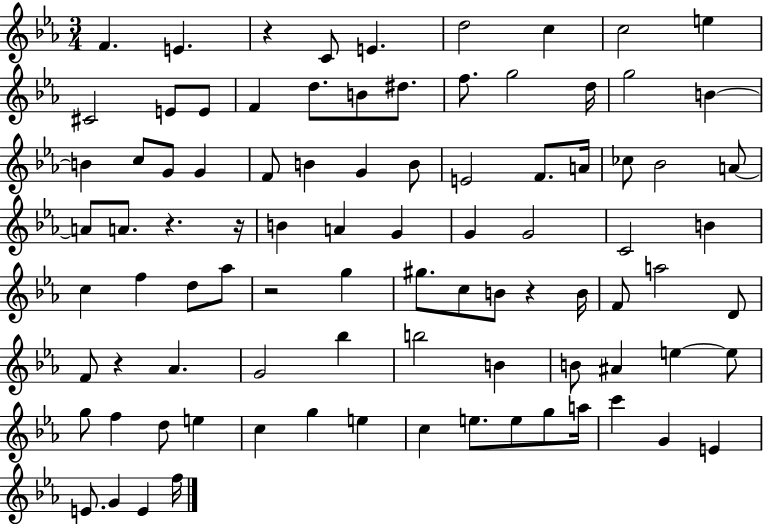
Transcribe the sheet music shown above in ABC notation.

X:1
T:
M:3/4
L:1/8
K:Eb
F3 =E3 | z2 C =E3 | d4 c2 | c4 =e2 |
^C4 =E =E | F2 d3/2 =B ^d3/2 | f3/2 g4 d/2 | g4 =B2- |
=B2 c G G2 | F =B2 G2 =B | =E4 F3/2 =A/2 | _c B4 =A- |
=A =A3/2 z3 z/2 | =B2 =A2 G2 | G2 G4 | C4 =B2 |
c2 f2 d a | z4 g2 | ^g3/2 c =B z2 =B/2 | F =a4 D |
F z2 A3 | G4 b2 | =b4 =B2 | =B ^A2 =e2- =e |
g f2 d =e2 | c2 g2 =e2 | c2 =e3/2 =e g =a/2 | c'2 G2 =E2 |
=E3/2 G2 =E2 f/2 |]